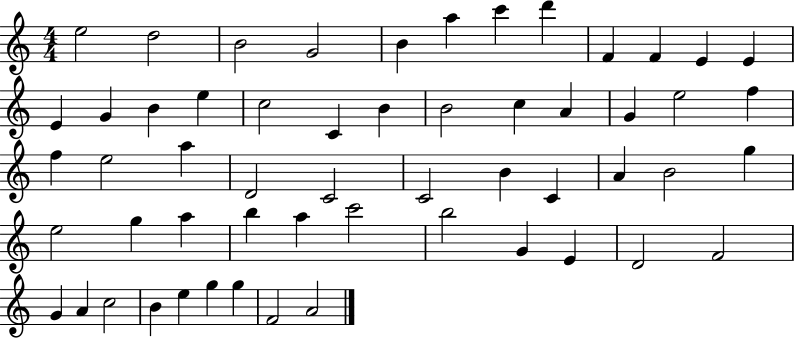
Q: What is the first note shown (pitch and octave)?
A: E5